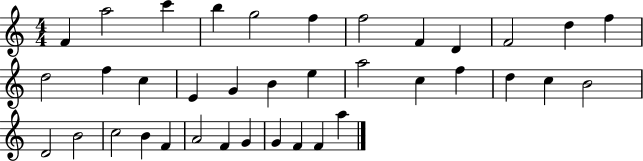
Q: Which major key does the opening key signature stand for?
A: C major